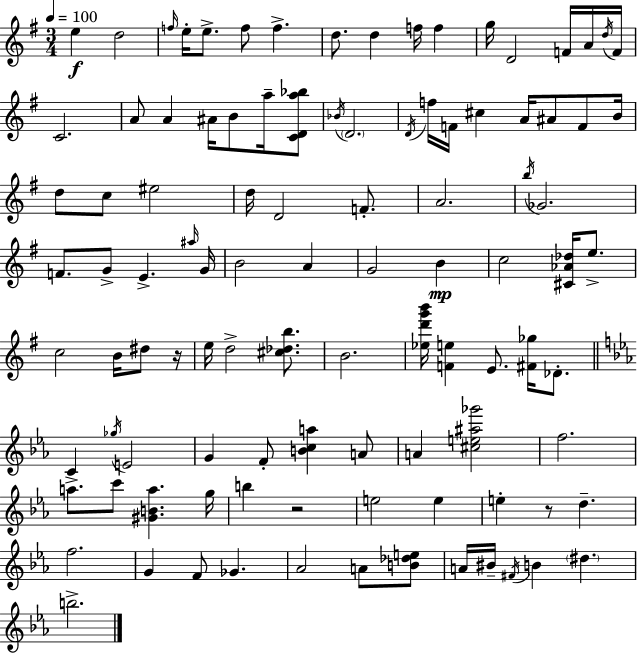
{
  \clef treble
  \numericTimeSignature
  \time 3/4
  \key g \major
  \tempo 4 = 100
  e''4\f d''2 | \grace { f''16 } e''16-. e''8.-> f''8 f''4.-> | d''8. d''4 f''16 f''4 | g''16 d'2 f'16 a'16 \acciaccatura { d''16 } f'16 | \break c'2. | a'8 a'4 ais'16 b'8 a''16-- <c' d' a'' bes''>8 | \acciaccatura { bes'16 } \parenthesize d'2. | \acciaccatura { d'16 } f''16 f'16 cis''4 a'16 ais'8 f'8 b'16 | \break d''8 c''8 eis''2 | d''16 d'2 f'8.-. | a'2. | \acciaccatura { b''16 } ges'2. | \break f'8. g'8-> e'4.-> \grace { ais''16 } g'16 | b'2 a'4 | g'2 b'4\mp | c''2 <cis' aes' des''>16 e''8.-> | \break c''2 b'16 dis''8 r16 | e''16 d''2-> <cis'' des'' b''>8. | b'2. | <ees'' d''' g''' b'''>16 <f' e''>4 e'8. <fis' ges''>16 des'8.-. | \break \bar "||" \break \key c \minor c'4 \acciaccatura { ges''16 } e'2 | g'4 f'8-. <b' c'' a''>4 a'8 | a'4 <cis'' e'' ais'' ges'''>2 | f''2. | \break a''8.-> c'''8 <gis' b' a''>4. g''16 | b''4 r2 | e''2 e''4 | e''4-. r8 d''4.-- | \break f''2. | g'4 f'8 ges'4. | aes'2 a'8 <b' des'' e''>8 | a'16 bis'16-- \acciaccatura { fis'16 } b'4 \parenthesize dis''4. | \break b''2.-> | \bar "|."
}